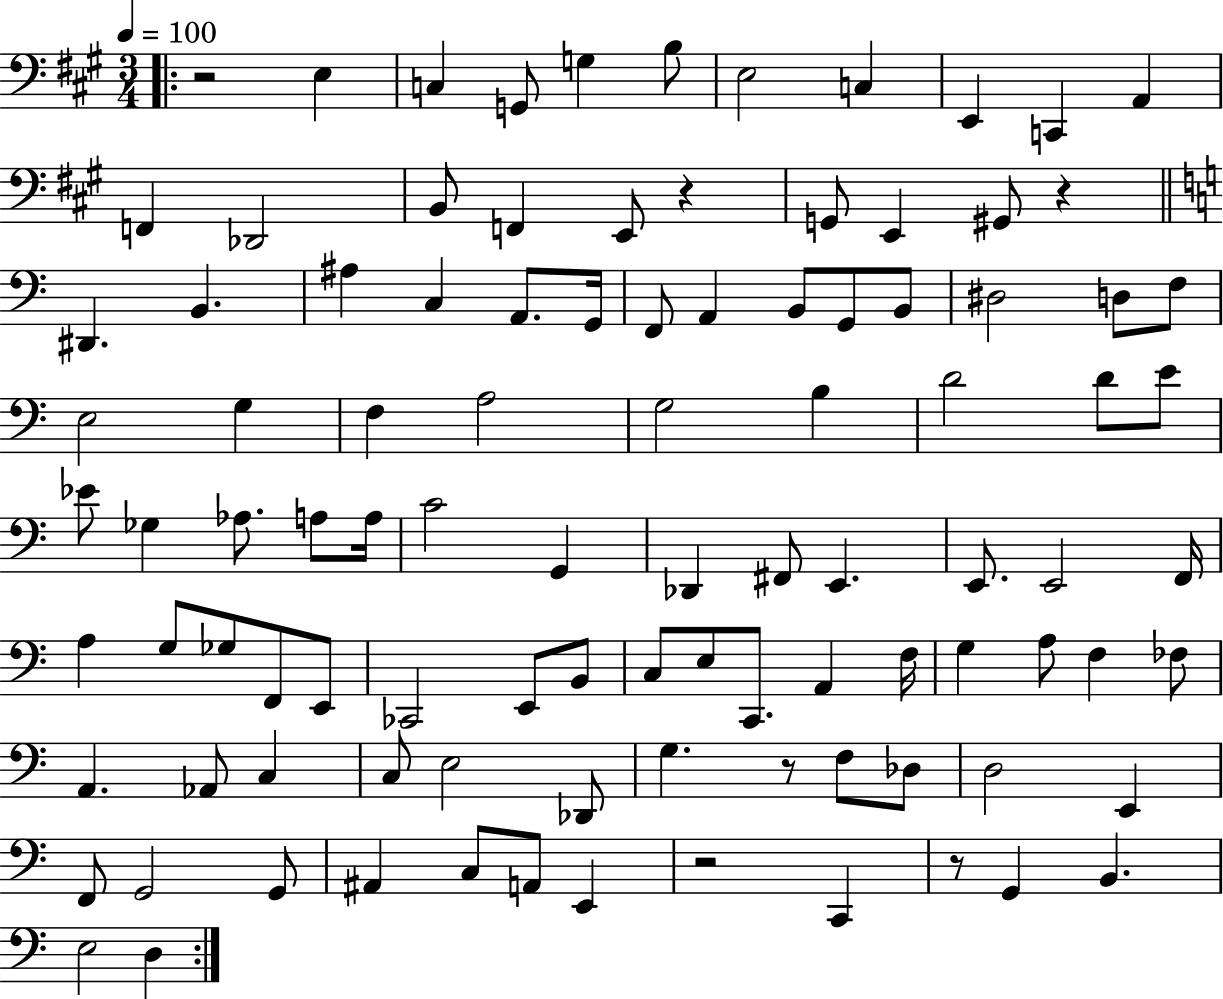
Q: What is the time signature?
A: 3/4